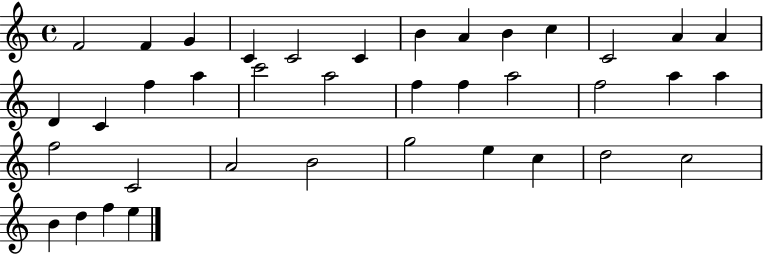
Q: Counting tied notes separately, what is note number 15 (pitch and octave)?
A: C4